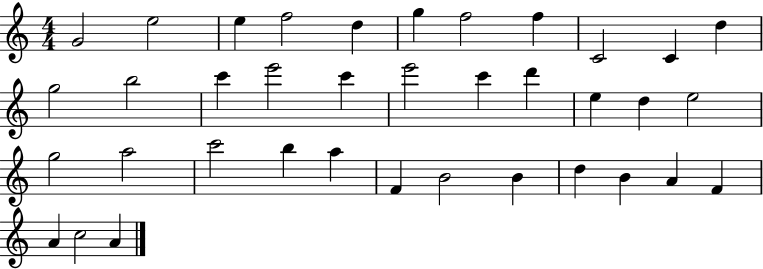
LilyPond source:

{
  \clef treble
  \numericTimeSignature
  \time 4/4
  \key c \major
  g'2 e''2 | e''4 f''2 d''4 | g''4 f''2 f''4 | c'2 c'4 d''4 | \break g''2 b''2 | c'''4 e'''2 c'''4 | e'''2 c'''4 d'''4 | e''4 d''4 e''2 | \break g''2 a''2 | c'''2 b''4 a''4 | f'4 b'2 b'4 | d''4 b'4 a'4 f'4 | \break a'4 c''2 a'4 | \bar "|."
}